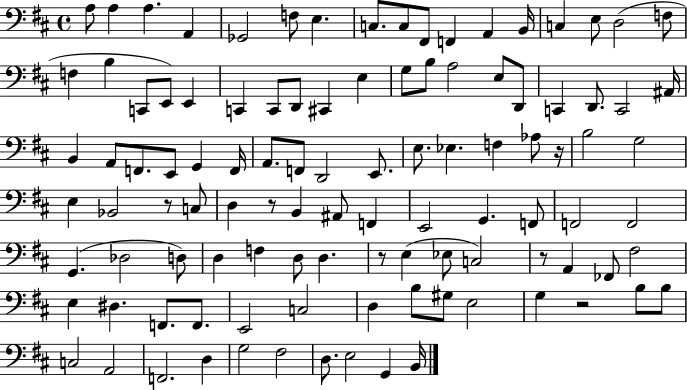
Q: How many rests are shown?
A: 6